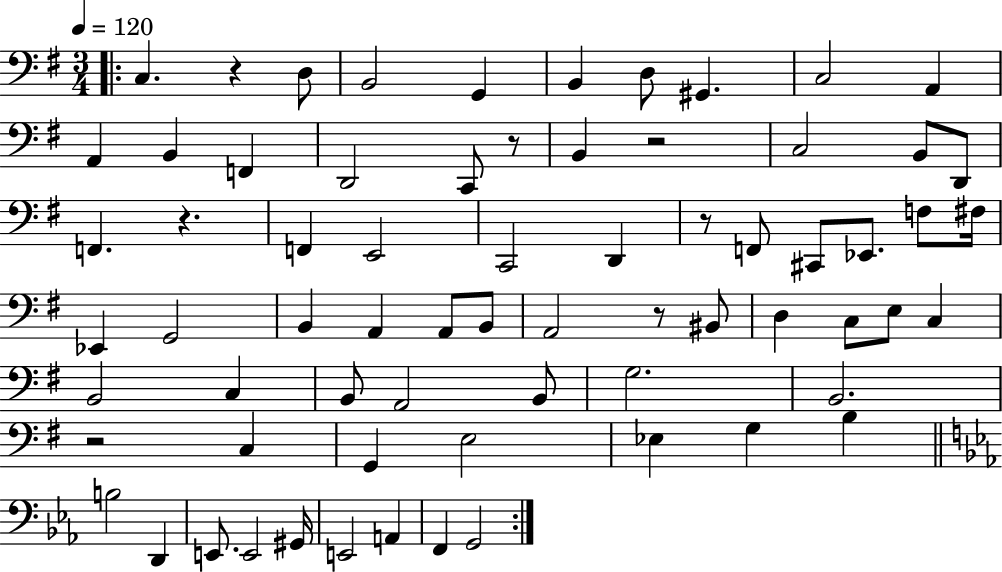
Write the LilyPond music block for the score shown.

{
  \clef bass
  \numericTimeSignature
  \time 3/4
  \key g \major
  \tempo 4 = 120
  \repeat volta 2 { \bar ".|:" c4. r4 d8 | b,2 g,4 | b,4 d8 gis,4. | c2 a,4 | \break a,4 b,4 f,4 | d,2 c,8 r8 | b,4 r2 | c2 b,8 d,8 | \break f,4. r4. | f,4 e,2 | c,2 d,4 | r8 f,8 cis,8 ees,8. f8 fis16 | \break ees,4 g,2 | b,4 a,4 a,8 b,8 | a,2 r8 bis,8 | d4 c8 e8 c4 | \break b,2 c4 | b,8 a,2 b,8 | g2. | b,2. | \break r2 c4 | g,4 e2 | ees4 g4 b4 | \bar "||" \break \key ees \major b2 d,4 | e,8. e,2 gis,16 | e,2 a,4 | f,4 g,2 | \break }
}